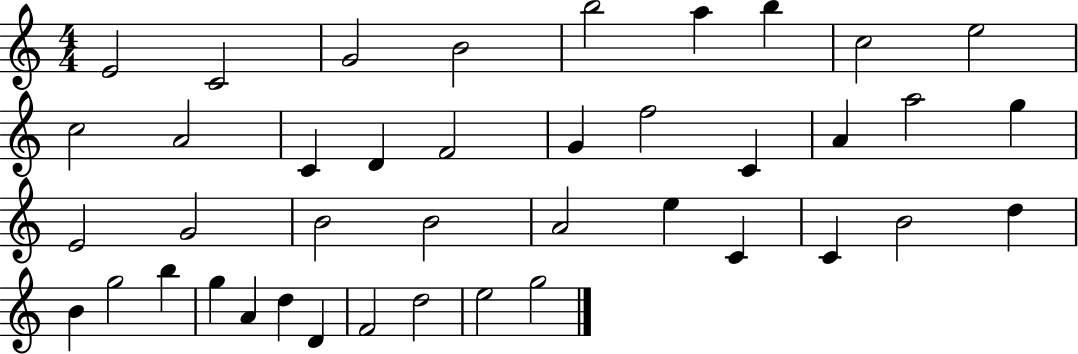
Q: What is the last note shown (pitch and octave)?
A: G5